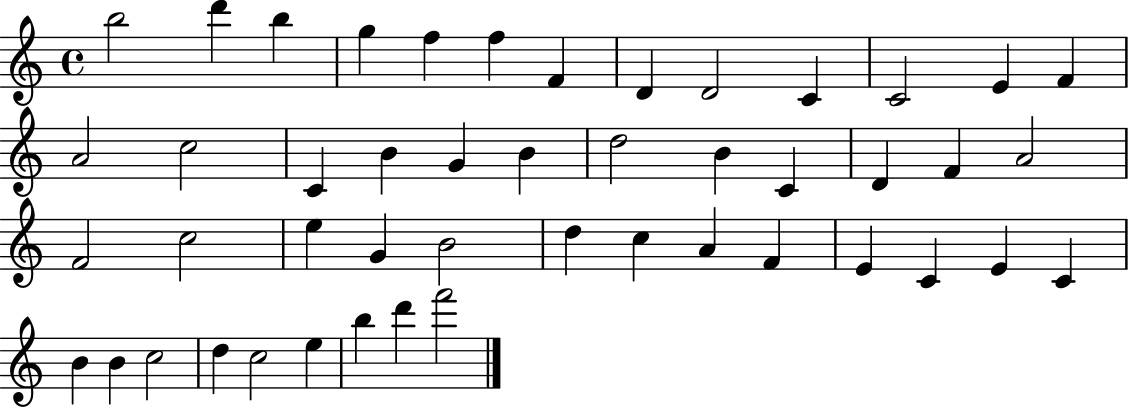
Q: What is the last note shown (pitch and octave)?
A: F6